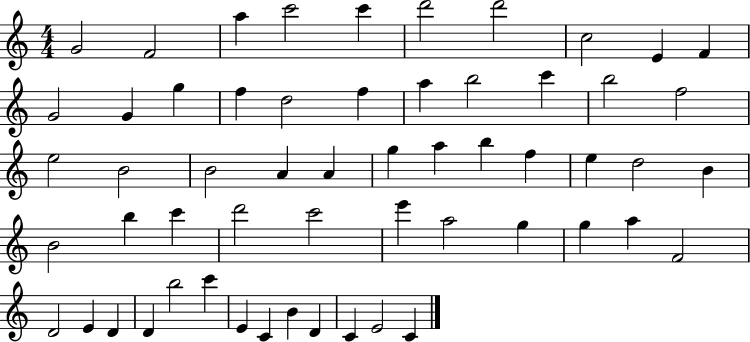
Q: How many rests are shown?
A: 0